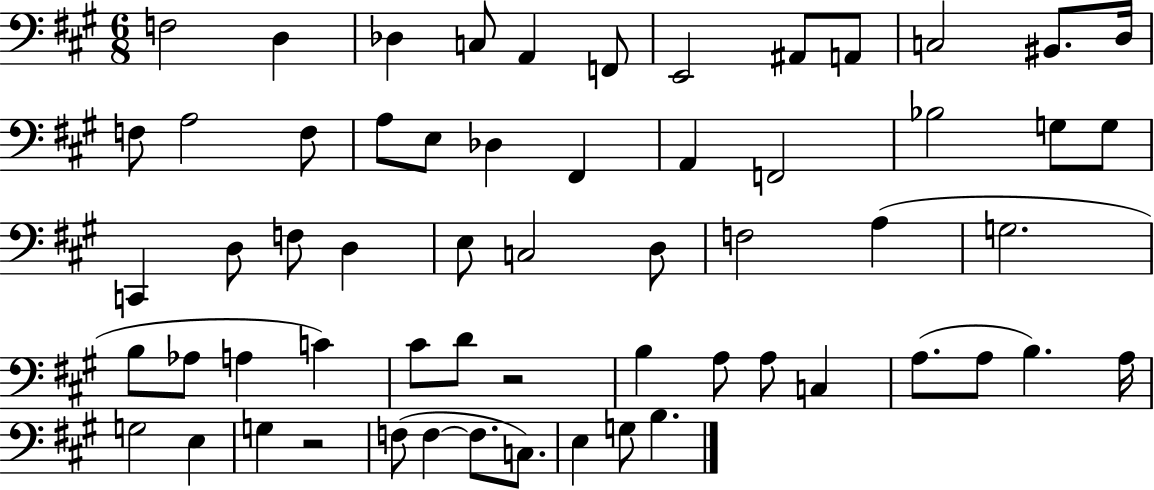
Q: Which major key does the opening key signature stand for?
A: A major